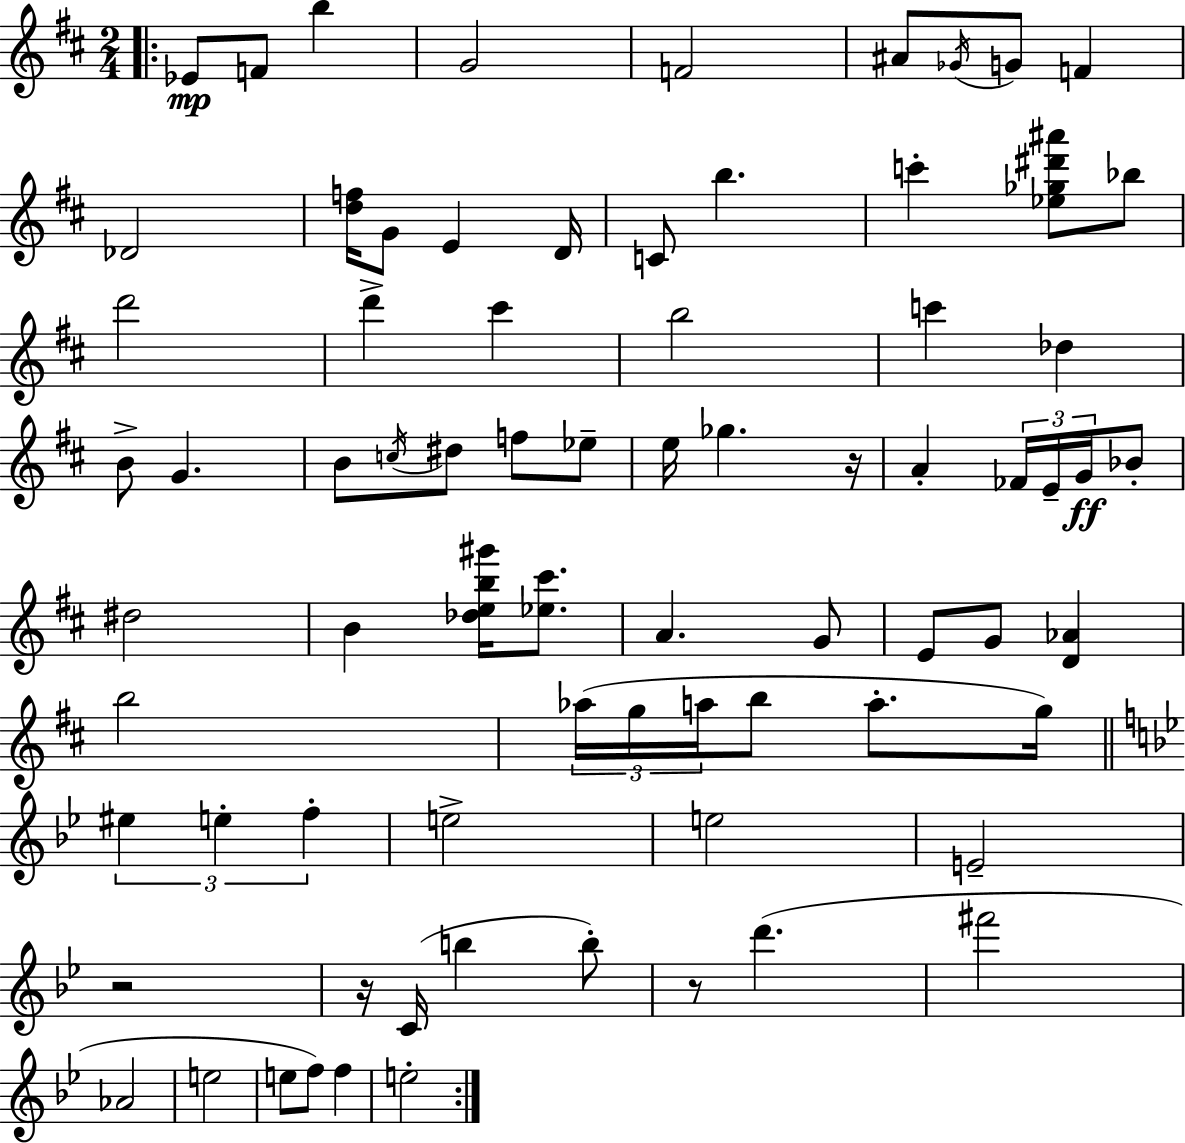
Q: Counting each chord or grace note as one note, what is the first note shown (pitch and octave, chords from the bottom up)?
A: Eb4